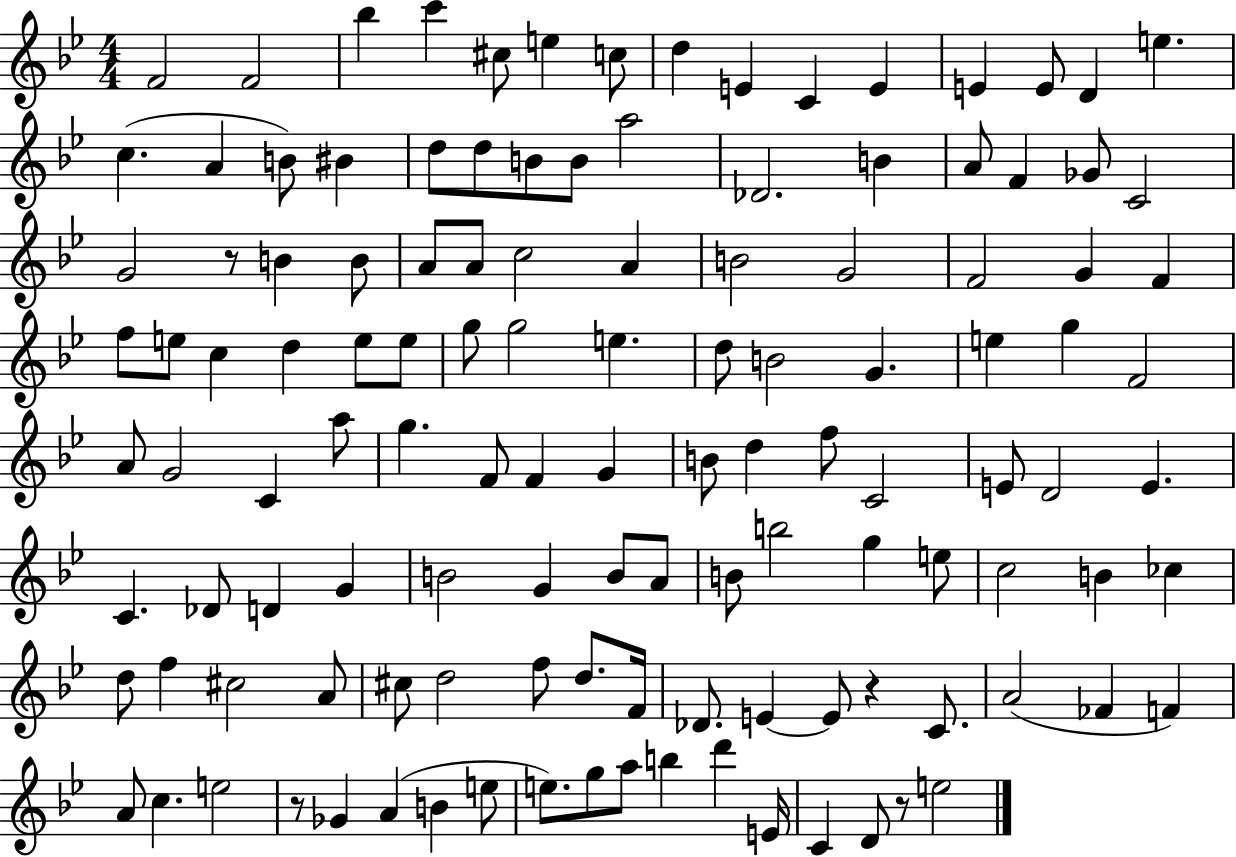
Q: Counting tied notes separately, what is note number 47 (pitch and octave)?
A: E5